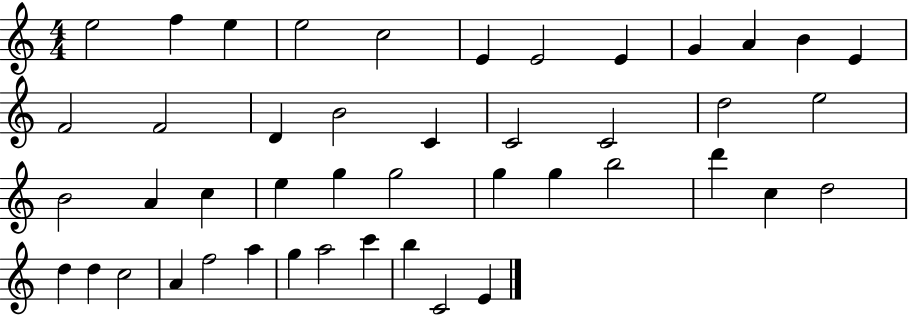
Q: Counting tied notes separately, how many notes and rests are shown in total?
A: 45